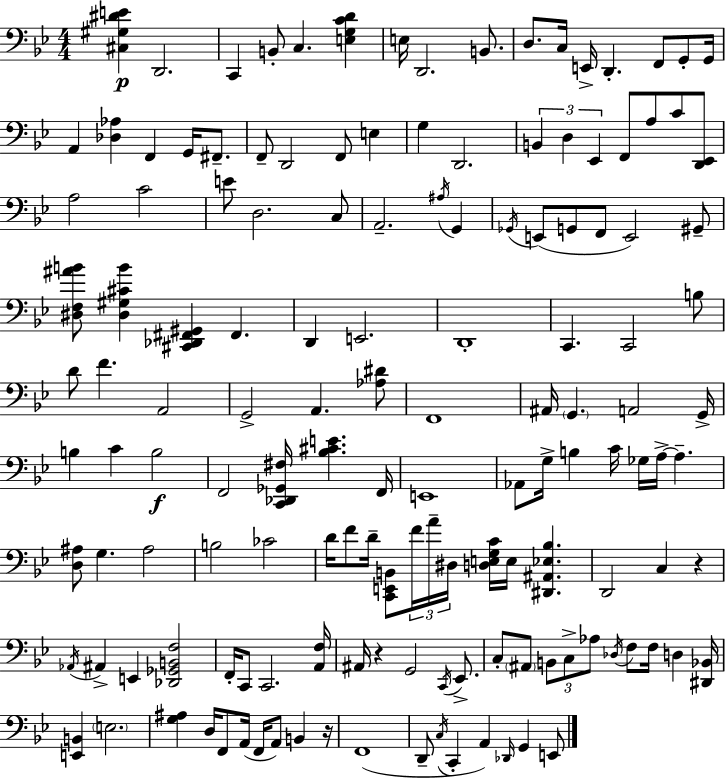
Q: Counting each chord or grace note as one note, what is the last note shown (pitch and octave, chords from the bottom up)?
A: E2